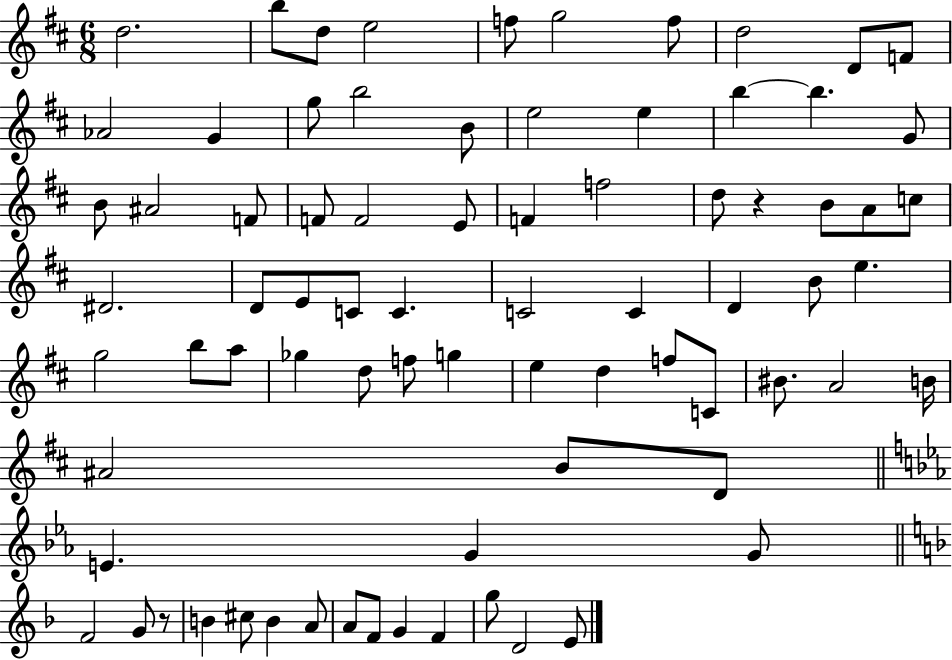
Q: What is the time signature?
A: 6/8